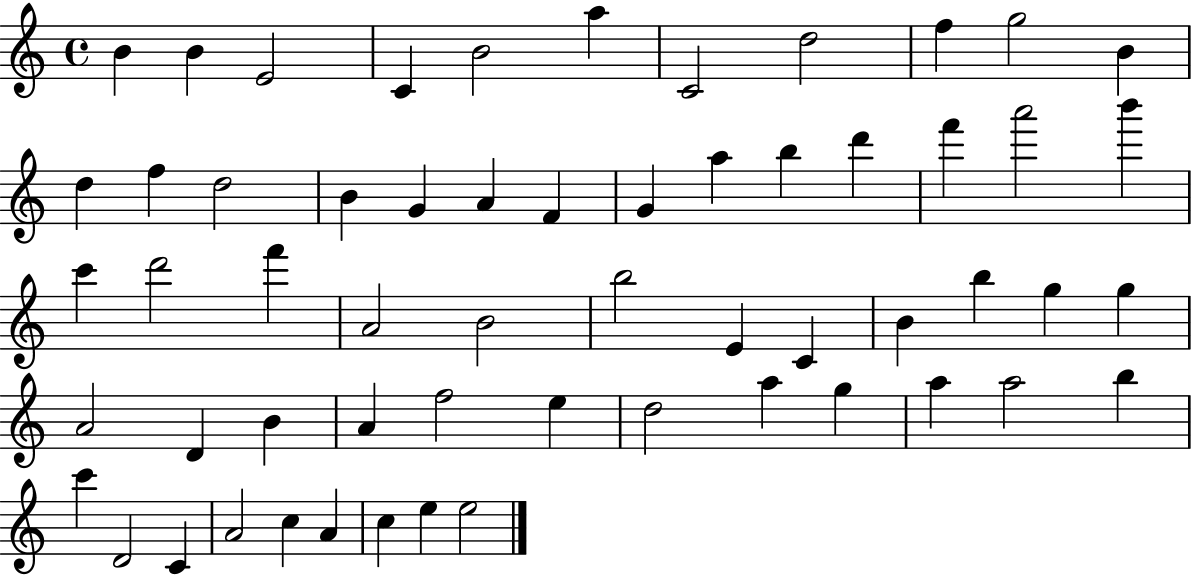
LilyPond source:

{
  \clef treble
  \time 4/4
  \defaultTimeSignature
  \key c \major
  b'4 b'4 e'2 | c'4 b'2 a''4 | c'2 d''2 | f''4 g''2 b'4 | \break d''4 f''4 d''2 | b'4 g'4 a'4 f'4 | g'4 a''4 b''4 d'''4 | f'''4 a'''2 b'''4 | \break c'''4 d'''2 f'''4 | a'2 b'2 | b''2 e'4 c'4 | b'4 b''4 g''4 g''4 | \break a'2 d'4 b'4 | a'4 f''2 e''4 | d''2 a''4 g''4 | a''4 a''2 b''4 | \break c'''4 d'2 c'4 | a'2 c''4 a'4 | c''4 e''4 e''2 | \bar "|."
}